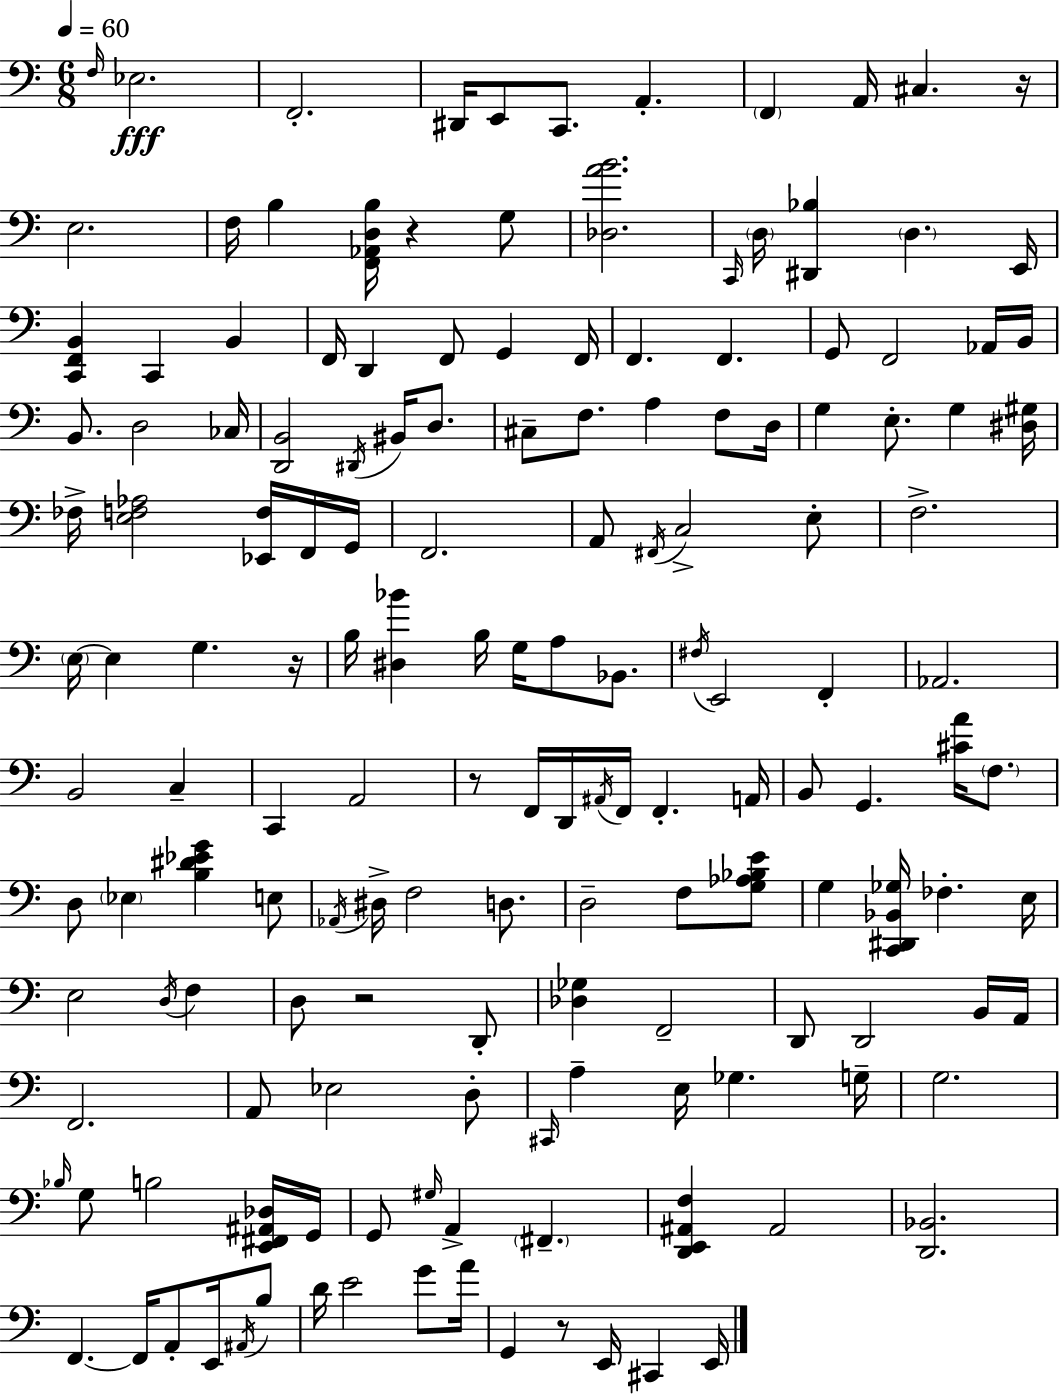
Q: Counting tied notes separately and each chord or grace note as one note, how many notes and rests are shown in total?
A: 157